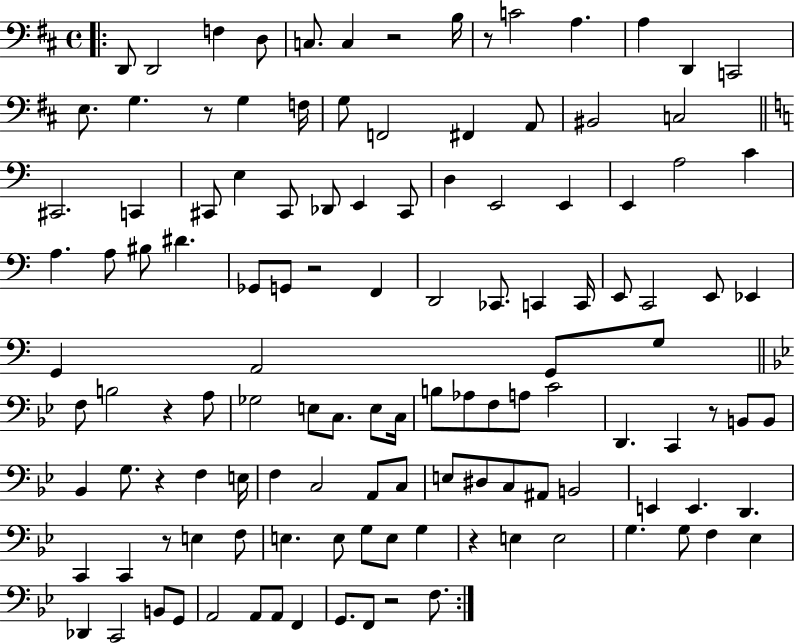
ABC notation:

X:1
T:
M:C
L:1/8
K:D clef=bass
|: D,, D,,4 =F,2 D, | =C,3/2 =C,2 z4 B,/2 | z =C4 A,3 | A,2 D,,2 =C,,4 |
E,3/2 G,3 z G,2 =F,/2 | G, =F,,4 ^F,,2 A,, | ^B,,4 =C,4 ||
K:C clef=bass
^C,,6 =C,,2 | ^C,, E,2 ^C,, _D,, E,,2 ^C,, | D,2 E,,4 E,,2 | E,,2 A,4 C2 |
A,3 A, ^B, ^D3 | _G,, =G,, z4 F,,2 | D,,4 _C,,3/2 =C,,2 =C,,/2 | E,, C,,4 E,, _E,,2 |
G,,2 A,,4 G,, G, ||
K:Gm clef=bass
F, =B,4 z2 A, | _G,4 =E, C,3/2 =E, C,/2 | =B, _A, F, =A, C4 | D,,3 C,,2 z =B,, =B,, |
B,,2 G,3/2 z2 F,2 =E,/2 | F,2 C,4 A,, C, | =E, ^D, C, ^A,, =B,,4 | =E,,2 =E,,3 D,,3 |
C,,2 C,,2 z =E,2 F, | =E,3 =E, G, =E, G,2 | z2 =E,2 =E,4 | G,3 G, F,2 E,2 |
_D,,2 C,,4 =B,, G,, | A,,4 A,, A,, F,,2 | G,,3/2 F,, z4 F,3/2 :|